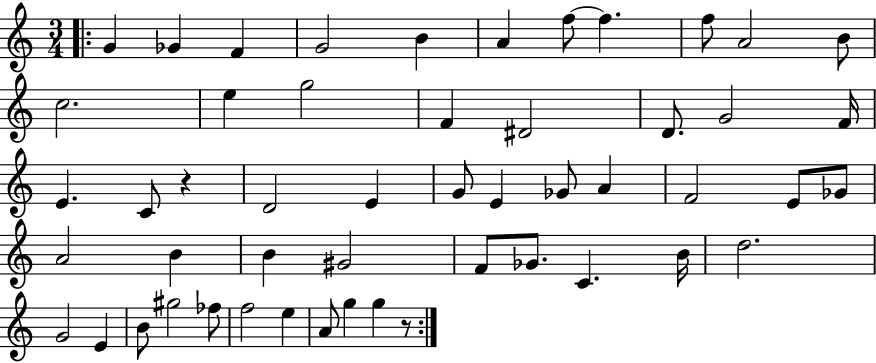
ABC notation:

X:1
T:
M:3/4
L:1/8
K:C
|: G2 _G2 F2 | G4 B2 | A2 f- f3 | f A4 B |
c6 | e2 g4 | F2 ^D4 | D3/2 G4 F/2 |
E3 C z2 | D4 E2 | G E2 _G A2 | F4 E _G |
A4 B2 | B2 ^G4 | F _G3/2 C3 B/2 | d6 |
G4 E2 | B ^g4 _f | f4 e2 | A g2 g2 z :|